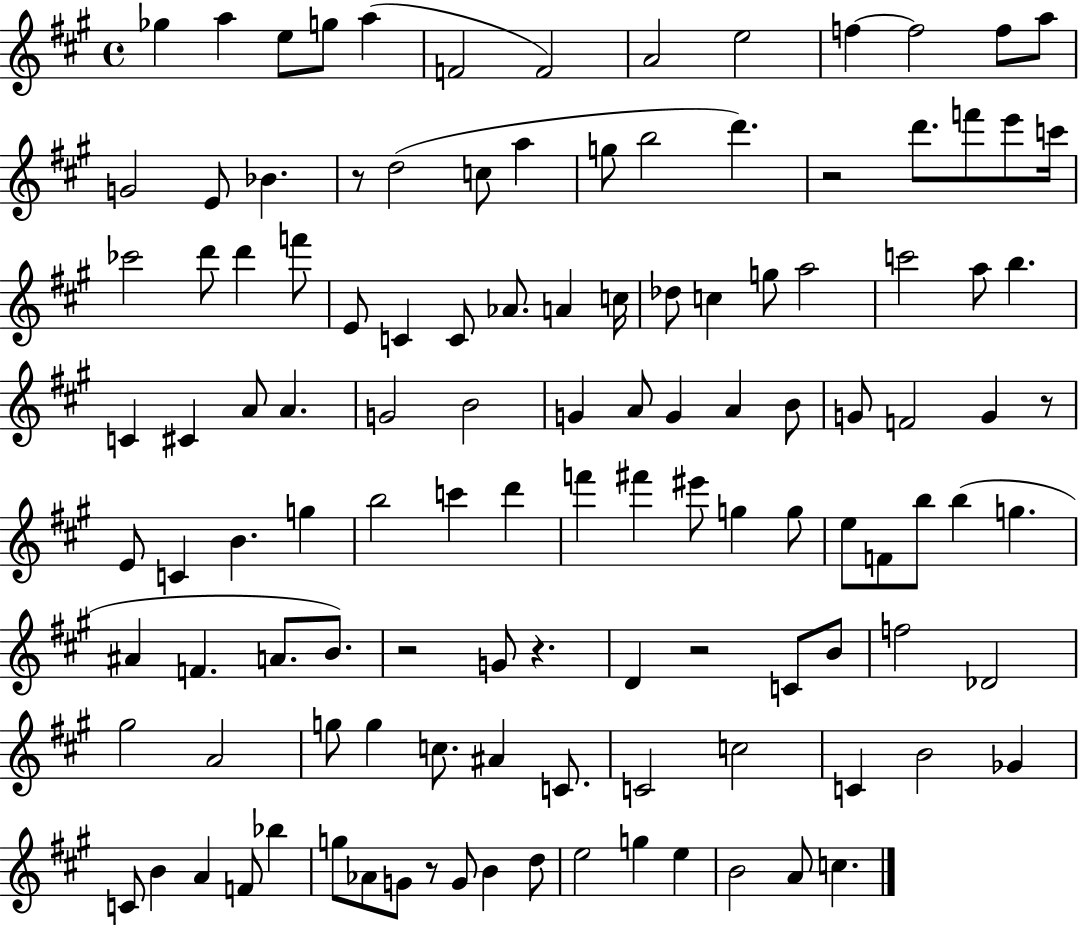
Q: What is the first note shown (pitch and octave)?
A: Gb5